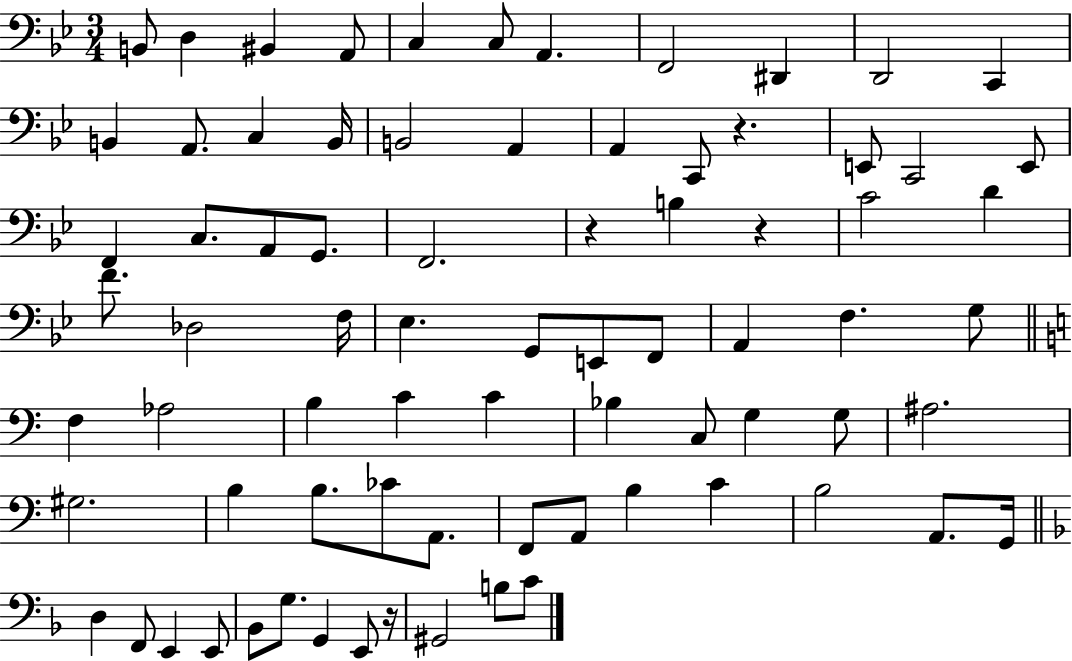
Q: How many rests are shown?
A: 4